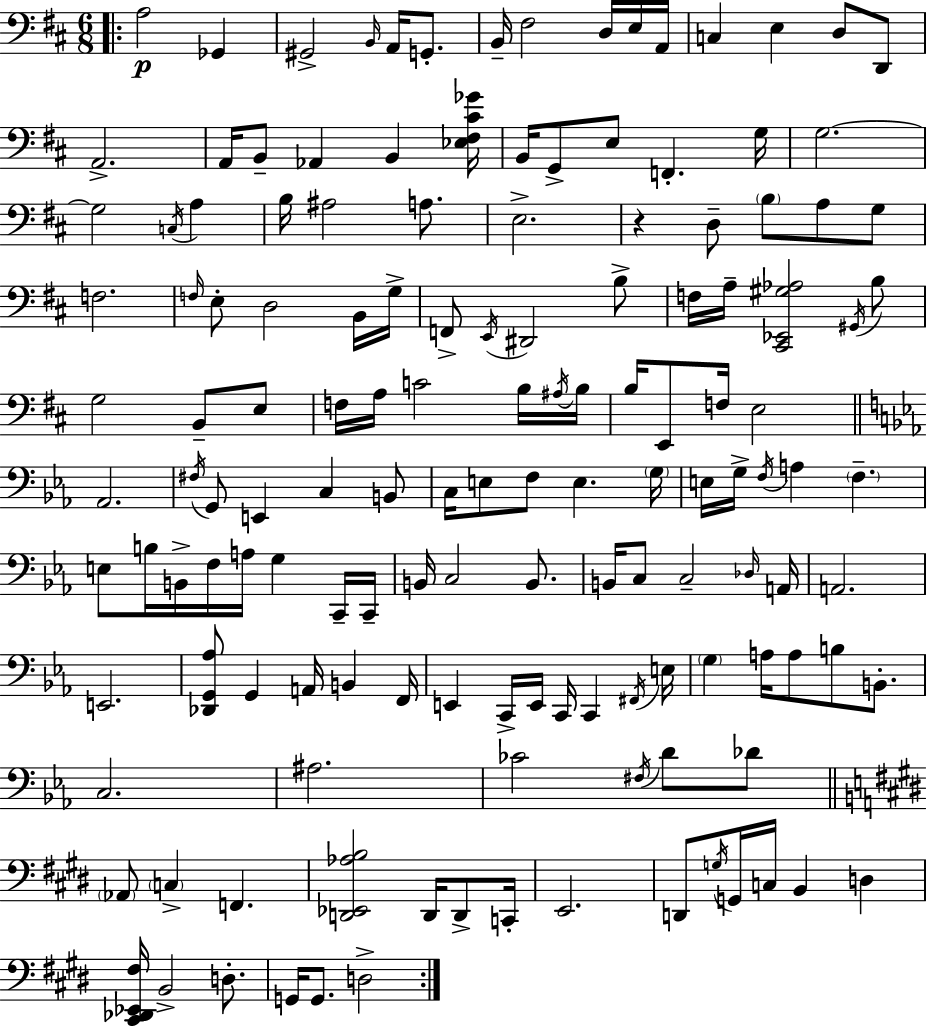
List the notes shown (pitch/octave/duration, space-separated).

A3/h Gb2/q G#2/h {B2/s} A2/s G2/e. B2/s F#3/h D3/s E3/s A2/s C3/q E3/q D3/e D2/e A2/h. A2/s B2/e Ab2/q B2/q [Eb3,F#3,C#4,Gb4]/s B2/s G2/e E3/e F2/q. G3/s G3/h. G3/h {C3/s} A3/q B3/s A#3/h A3/e. E3/h. R/q D3/e B3/e A3/e G3/e F3/h. {F3/s} E3/e D3/h B2/s G3/s F2/e {E2/s} D#2/h B3/e F3/s A3/s [C#2,Eb2,G#3,Ab3]/h {G#2/s} B3/e G3/h B2/e E3/e F3/s A3/s C4/h B3/s {A#3/s} B3/s B3/s E2/e F3/s E3/h Ab2/h. {F#3/s} G2/e E2/q C3/q B2/e C3/s E3/e F3/e E3/q. G3/s E3/s G3/s {F3/s} A3/q F3/q. E3/e B3/s B2/s F3/s A3/s G3/q C2/s C2/s B2/s C3/h B2/e. B2/s C3/e C3/h {Db3/s} A2/s A2/h. E2/h. [Db2,G2,Ab3]/e G2/q A2/s B2/q F2/s E2/q C2/s E2/s C2/s C2/q {F#2/s} E3/s G3/q A3/s A3/e B3/e B2/e. C3/h. A#3/h. Cb4/h {F#3/s} D4/e Db4/e Ab2/e C3/q F2/q. [D2,Eb2,Ab3,B3]/h D2/s D2/e C2/s E2/h. D2/e {G3/s} G2/s C3/s B2/q D3/q [C#2,Db2,Eb2,F#3]/s B2/h D3/e. G2/s G2/e. D3/h